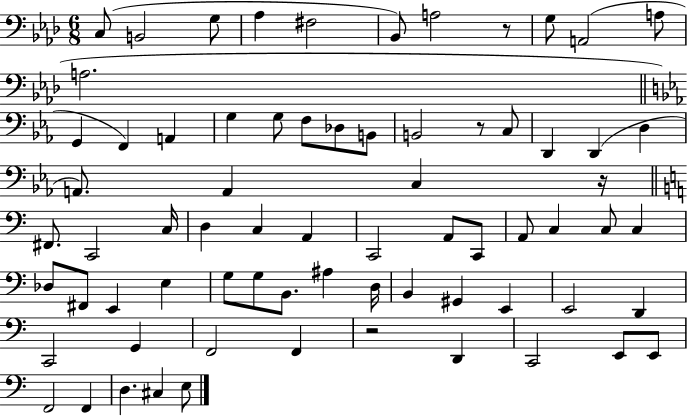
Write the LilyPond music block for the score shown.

{
  \clef bass
  \numericTimeSignature
  \time 6/8
  \key aes \major
  c8( b,2 g8 | aes4 fis2 | bes,8) a2 r8 | g8 a,2( a8 | \break a2. | \bar "||" \break \key c \minor g,4 f,4) a,4 | g4 g8 f8 des8 b,8 | b,2 r8 c8 | d,4 d,4( d4 | \break a,8.) a,4 c4 r16 | \bar "||" \break \key c \major fis,8. c,2 c16 | d4 c4 a,4 | c,2 a,8 c,8 | a,8 c4 c8 c4 | \break des8 fis,8 e,4 e4 | g8 g8 b,8. ais4 d16 | b,4 gis,4 e,4 | e,2 d,4 | \break c,2 g,4 | f,2 f,4 | r2 d,4 | c,2 e,8 e,8 | \break f,2 f,4 | d4. cis4 e8 | \bar "|."
}